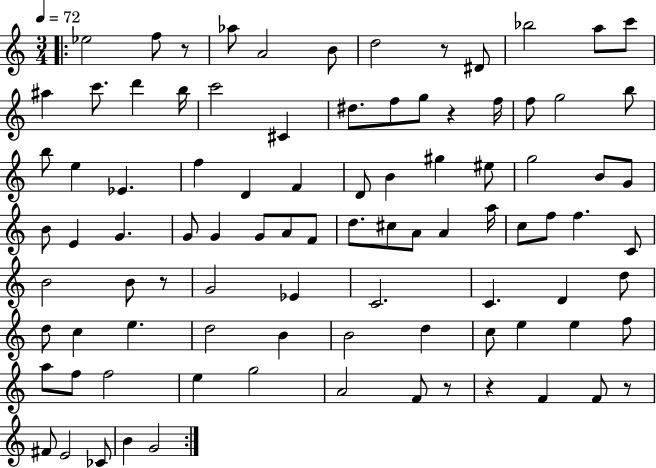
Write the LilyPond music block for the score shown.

{
  \clef treble
  \numericTimeSignature
  \time 3/4
  \key c \major
  \tempo 4 = 72
  \repeat volta 2 { \bar ".|:" ees''2 f''8 r8 | aes''8 a'2 b'8 | d''2 r8 dis'8 | bes''2 a''8 c'''8 | \break ais''4 c'''8. d'''4 b''16 | c'''2 cis'4 | dis''8. f''8 g''8 r4 f''16 | f''8 g''2 b''8 | \break b''8 e''4 ees'4. | f''4 d'4 f'4 | d'8 b'4 gis''4 eis''8 | g''2 b'8 g'8 | \break b'8 e'4 g'4. | g'8 g'4 g'8 a'8 f'8 | d''8. cis''8 a'8 a'4 a''16 | c''8 f''8 f''4. c'8 | \break b'2 b'8 r8 | g'2 ees'4 | c'2. | c'4. d'4 d''8 | \break d''8 c''4 e''4. | d''2 b'4 | b'2 d''4 | c''8 e''4 e''4 f''8 | \break a''8 f''8 f''2 | e''4 g''2 | a'2 f'8 r8 | r4 f'4 f'8 r8 | \break fis'8 e'2 ces'8 | b'4 g'2 | }
}